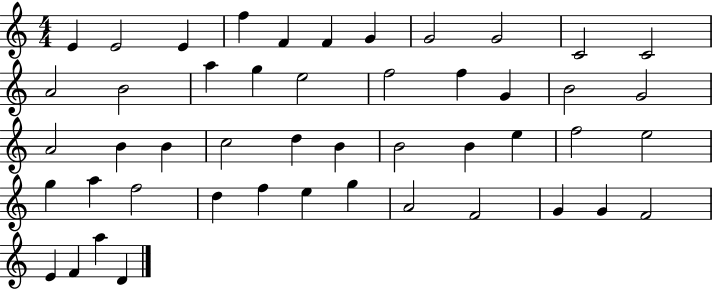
X:1
T:
M:4/4
L:1/8
K:C
E2 E4 E2 | f2 F2 F2 G2 | G4 G4 | C4 C4 |
A4 B4 | a2 g2 e4 | f4 f2 G2 | B4 G4 |
A4 B2 B2 | c4 d2 B2 | B4 B2 e2 | f4 e4 |
g2 a2 f4 | d2 f2 e2 g2 | A4 F4 | G2 G2 F4 |
E2 F2 a2 D2 |]